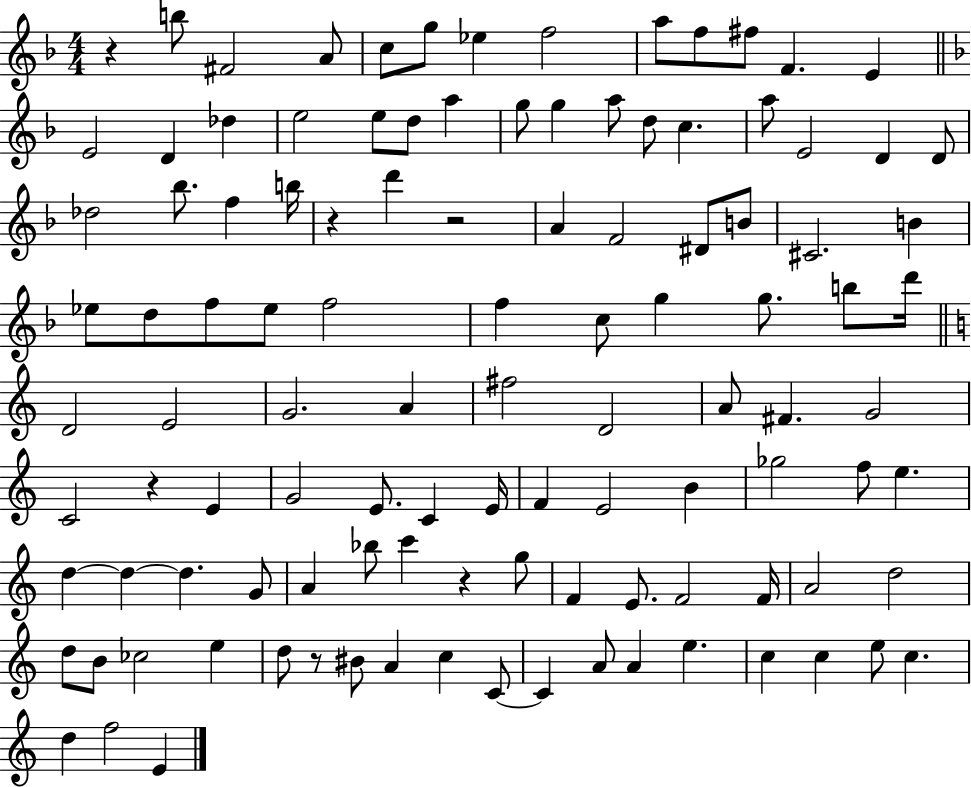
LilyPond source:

{
  \clef treble
  \numericTimeSignature
  \time 4/4
  \key f \major
  r4 b''8 fis'2 a'8 | c''8 g''8 ees''4 f''2 | a''8 f''8 fis''8 f'4. e'4 | \bar "||" \break \key f \major e'2 d'4 des''4 | e''2 e''8 d''8 a''4 | g''8 g''4 a''8 d''8 c''4. | a''8 e'2 d'4 d'8 | \break des''2 bes''8. f''4 b''16 | r4 d'''4 r2 | a'4 f'2 dis'8 b'8 | cis'2. b'4 | \break ees''8 d''8 f''8 ees''8 f''2 | f''4 c''8 g''4 g''8. b''8 d'''16 | \bar "||" \break \key c \major d'2 e'2 | g'2. a'4 | fis''2 d'2 | a'8 fis'4. g'2 | \break c'2 r4 e'4 | g'2 e'8. c'4 e'16 | f'4 e'2 b'4 | ges''2 f''8 e''4. | \break d''4~ d''4~ d''4. g'8 | a'4 bes''8 c'''4 r4 g''8 | f'4 e'8. f'2 f'16 | a'2 d''2 | \break d''8 b'8 ces''2 e''4 | d''8 r8 bis'8 a'4 c''4 c'8~ | c'4 a'8 a'4 e''4. | c''4 c''4 e''8 c''4. | \break d''4 f''2 e'4 | \bar "|."
}